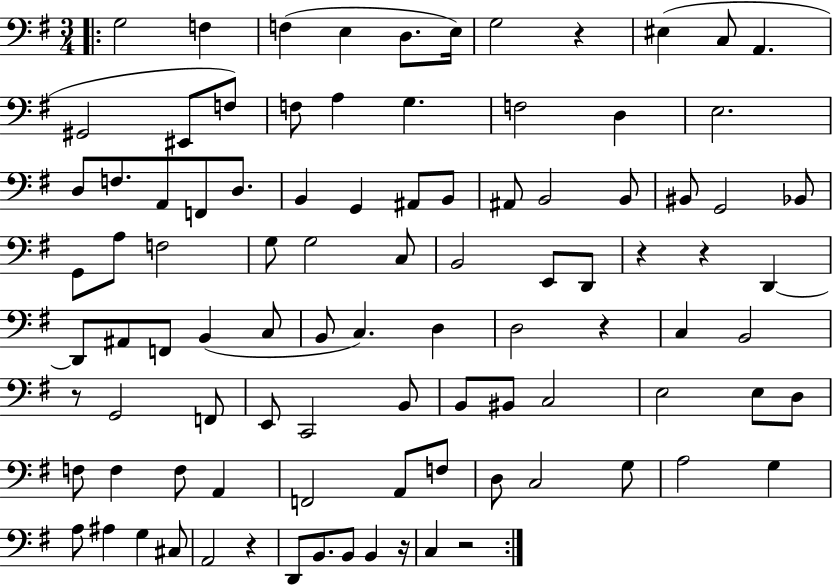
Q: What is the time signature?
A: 3/4